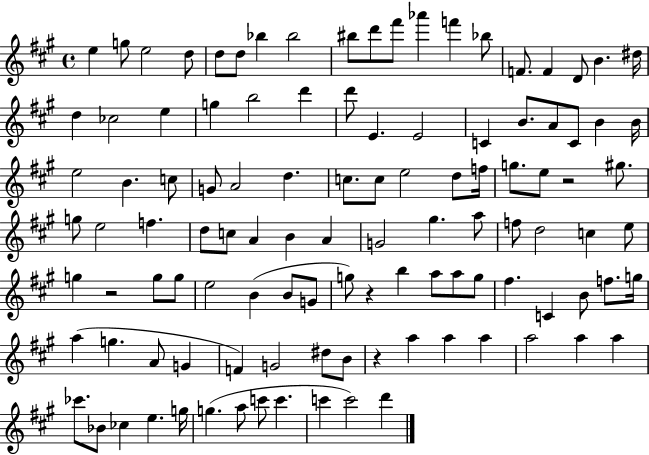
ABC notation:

X:1
T:
M:C
L:1/8
K:A
e2 =g e4 d | d d _b2 _b4 | ^b d' f' _a'2 =f'2 _b | =F3/2 =F2 D B3 ^d/2 |
d2 _c4 e2 | =g2 b4 d'2 | d' E3 E4 | =C2 B3/2 A =C B2 B/2 |
e4 B3 =c | =G A4 d3 | =c3/2 =c e4 d =f/2 | =g3/2 e z4 ^g3/2 |
=g e4 =f3 | d =c A2 B2 A2 | =G4 ^g3 a | =f d4 =c2 e |
=g2 z4 =g =g | e4 (B2 B =G | =g) z2 b2 a a =g | f3 =C2 B =f3/2 =g/2 |
(a2 =g3 A =G2 | =F2) =G4 ^d B | z2 a2 a2 a2 | a4 a2 a2 |
_c'3/2 _B _c2 e3 =g/2 | (=g3 a =c' =c'3 | =c'2 =c'4) d'2 |]